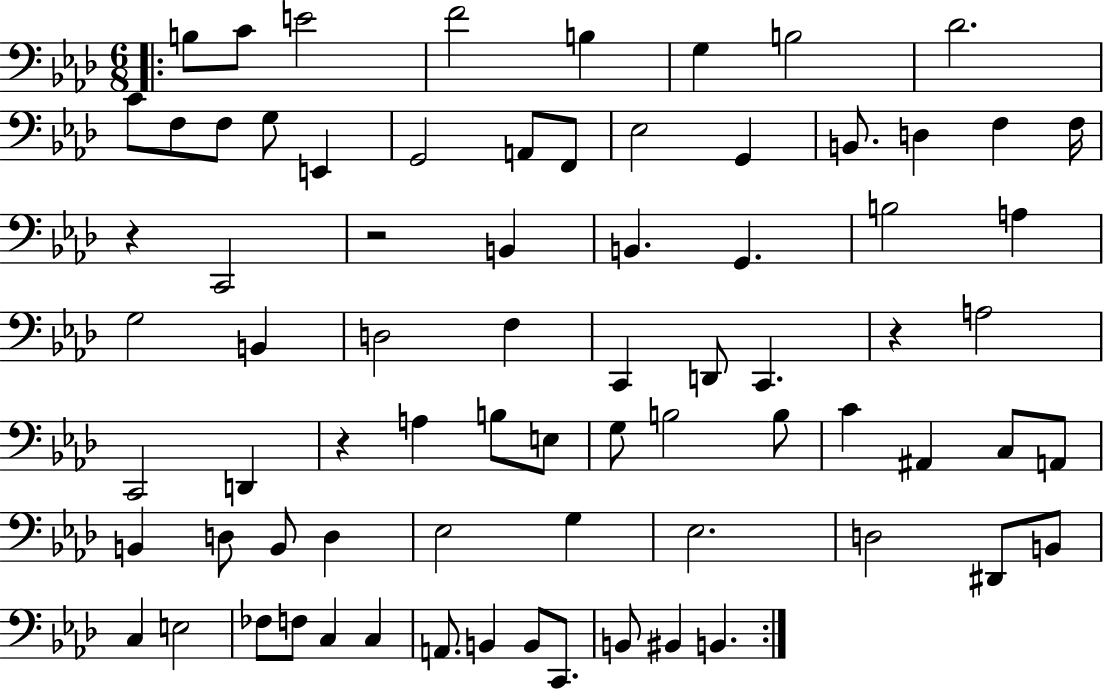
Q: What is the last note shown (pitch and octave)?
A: B2